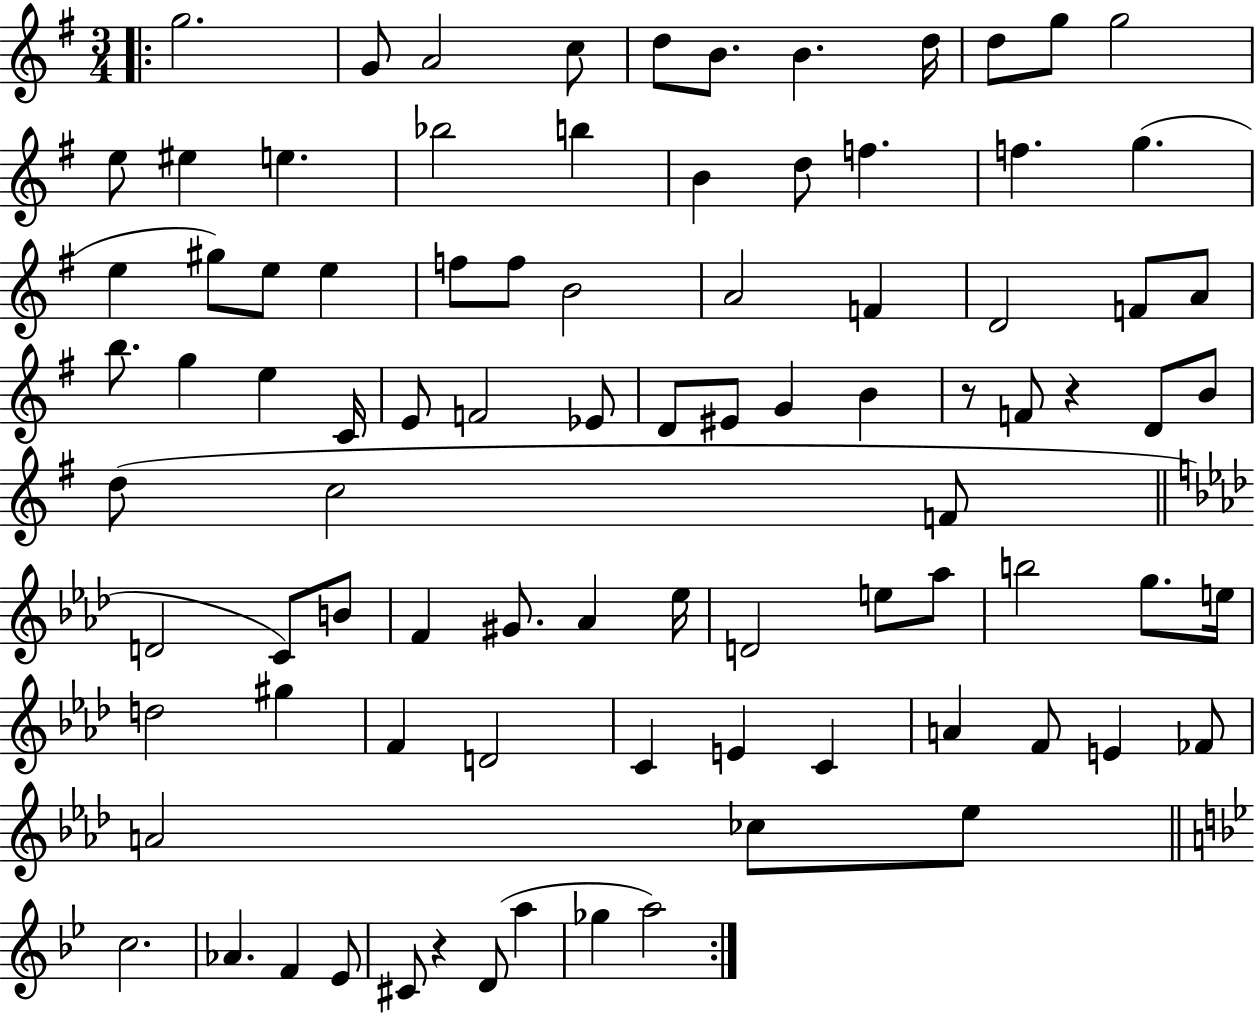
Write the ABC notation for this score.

X:1
T:
M:3/4
L:1/8
K:G
|: g6 | G A4 c | d B3/2 B3 d/2 | d g g4 |
e ^e2 =e3 | _b4 =b2 | B2 d =f3 | =f3 (g3 |
e2 ^g) e e2 | =f =f B4 | A4 =F2 | D4 =F A |
b3/2 g2 e2 C/2 | E =F4 _E | D ^E G2 B2 | z =F z2 D B |
(d c4 =F ||
K:Fm
=D4 C) =B | F2 ^G3/2 A2 e/2 | =D4 =e a | =b4 g3/2 =e/2 |
=d4 ^g2 | F2 =D4 | C2 =E2 C2 | =A2 F =E2 _F |
=A4 _c e ||
K:Bb
c6 | _A3 F2 E | ^C z2 (D a2 | _g2 a4) :|